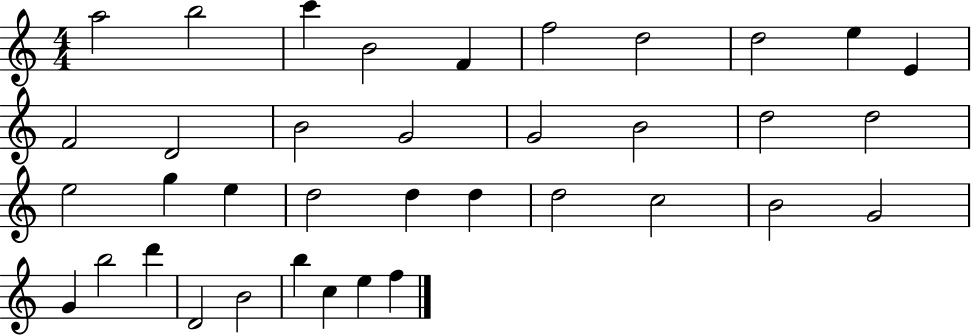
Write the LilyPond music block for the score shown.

{
  \clef treble
  \numericTimeSignature
  \time 4/4
  \key c \major
  a''2 b''2 | c'''4 b'2 f'4 | f''2 d''2 | d''2 e''4 e'4 | \break f'2 d'2 | b'2 g'2 | g'2 b'2 | d''2 d''2 | \break e''2 g''4 e''4 | d''2 d''4 d''4 | d''2 c''2 | b'2 g'2 | \break g'4 b''2 d'''4 | d'2 b'2 | b''4 c''4 e''4 f''4 | \bar "|."
}